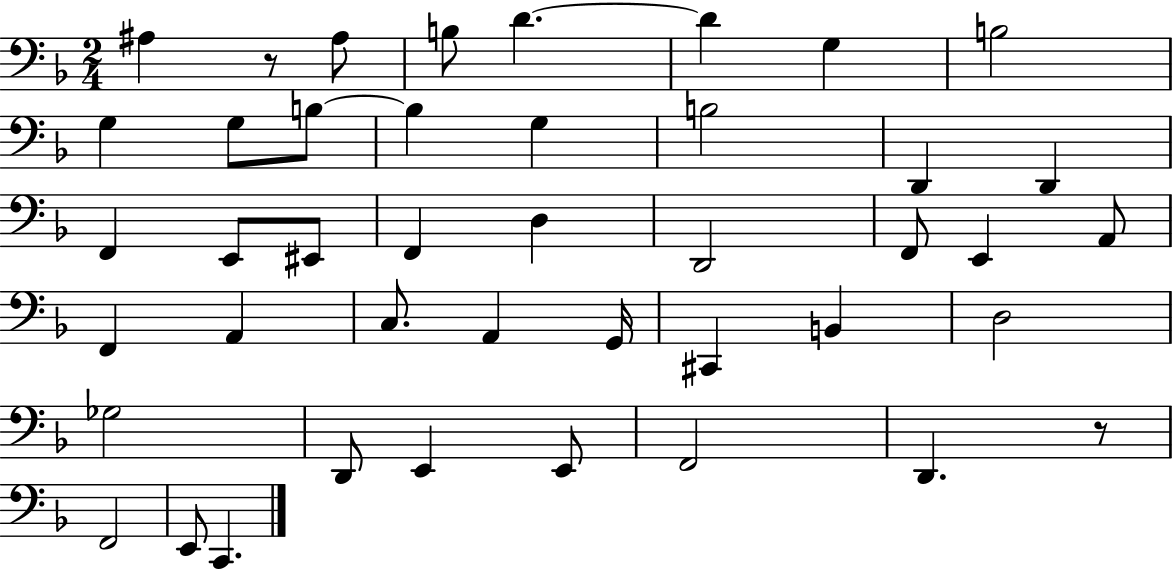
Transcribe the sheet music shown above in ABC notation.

X:1
T:
M:2/4
L:1/8
K:F clef=bass
^A,2 z ^A, | =B, D3- | D2 G,2 | =B,4 |
G,2 G, =B,- | =B,2 G,2 | =B,4 | D,,2 D,,2 |
F,,2 E,, ^E,, | F,,2 D,2 | D,,4 | F,, E,,2 A,, |
F,,2 A,,2 | C,3/2 A,,2 G,,/2 | ^C,,2 =B,,2 | D,4 |
_G,4 | D,, E,,2 E,, | F,,4 | D,,3 z |
F,,4 | E,, C,,3 |]